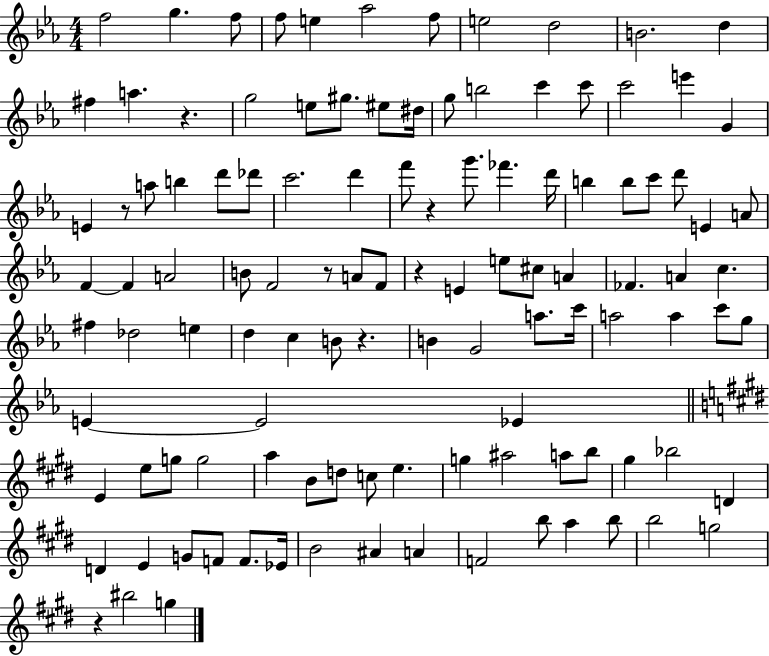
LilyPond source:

{
  \clef treble
  \numericTimeSignature
  \time 4/4
  \key ees \major
  f''2 g''4. f''8 | f''8 e''4 aes''2 f''8 | e''2 d''2 | b'2. d''4 | \break fis''4 a''4. r4. | g''2 e''8 gis''8. eis''8 dis''16 | g''8 b''2 c'''4 c'''8 | c'''2 e'''4 g'4 | \break e'4 r8 a''8 b''4 d'''8 des'''8 | c'''2. d'''4 | f'''8 r4 g'''8. fes'''4. d'''16 | b''4 b''8 c'''8 d'''8 e'4 a'8 | \break f'4~ f'4 a'2 | b'8 f'2 r8 a'8 f'8 | r4 e'4 e''8 cis''8 a'4 | fes'4. a'4 c''4. | \break fis''4 des''2 e''4 | d''4 c''4 b'8 r4. | b'4 g'2 a''8. c'''16 | a''2 a''4 c'''8 g''8 | \break e'4~ e'2 ees'4 | \bar "||" \break \key e \major e'4 e''8 g''8 g''2 | a''4 b'8 d''8 c''8 e''4. | g''4 ais''2 a''8 b''8 | gis''4 bes''2 d'4 | \break d'4 e'4 g'8 f'8 f'8. ees'16 | b'2 ais'4 a'4 | f'2 b''8 a''4 b''8 | b''2 g''2 | \break r4 bis''2 g''4 | \bar "|."
}